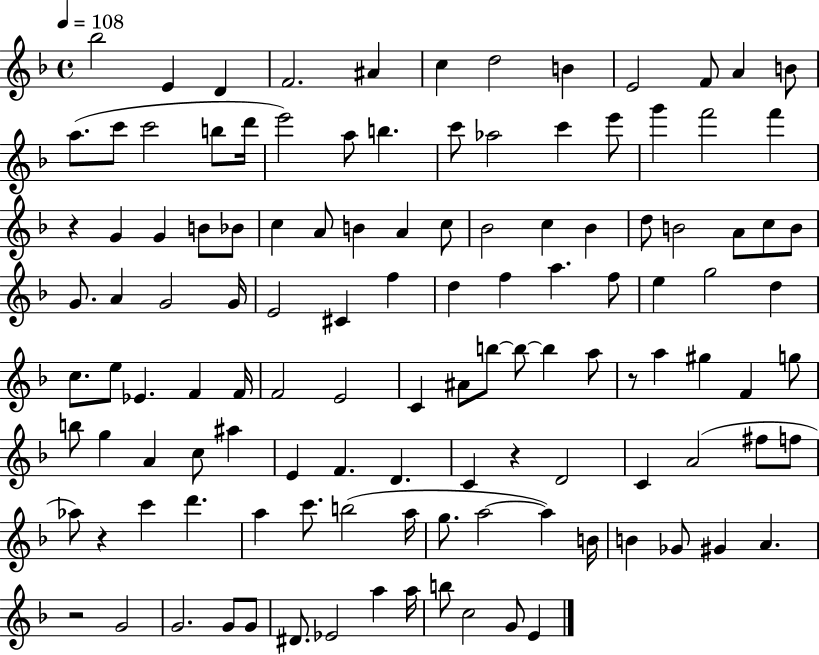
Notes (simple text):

Bb5/h E4/q D4/q F4/h. A#4/q C5/q D5/h B4/q E4/h F4/e A4/q B4/e A5/e. C6/e C6/h B5/e D6/s E6/h A5/e B5/q. C6/e Ab5/h C6/q E6/e G6/q F6/h F6/q R/q G4/q G4/q B4/e Bb4/e C5/q A4/e B4/q A4/q C5/e Bb4/h C5/q Bb4/q D5/e B4/h A4/e C5/e B4/e G4/e. A4/q G4/h G4/s E4/h C#4/q F5/q D5/q F5/q A5/q. F5/e E5/q G5/h D5/q C5/e. E5/e Eb4/q. F4/q F4/s F4/h E4/h C4/q A#4/e B5/e B5/e B5/q A5/e R/e A5/q G#5/q F4/q G5/e B5/e G5/q A4/q C5/e A#5/q E4/q F4/q. D4/q. C4/q R/q D4/h C4/q A4/h F#5/e F5/e Ab5/e R/q C6/q D6/q. A5/q C6/e. B5/h A5/s G5/e. A5/h A5/q B4/s B4/q Gb4/e G#4/q A4/q. R/h G4/h G4/h. G4/e G4/e D#4/e. Eb4/h A5/q A5/s B5/e C5/h G4/e E4/q